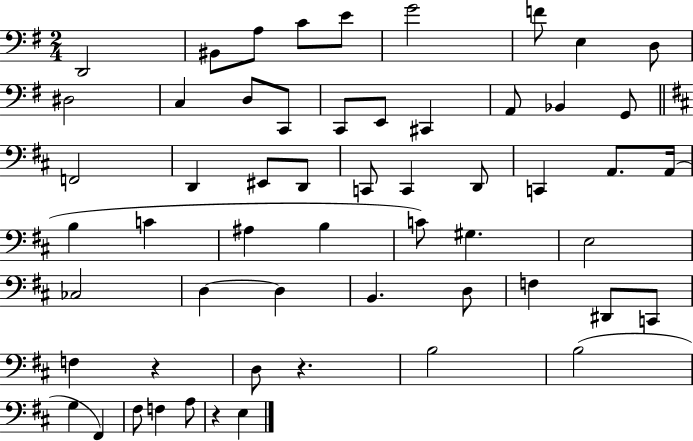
X:1
T:
M:2/4
L:1/8
K:G clef=bass
D,,4 | ^B,, A, C E | G4 | =F E,2 D, |
^D,4 | C,2 D, C,, | C,, E,, ^C,,2 | A,, _B,,2 G,, ||
K:D clef=bass
=F,,4 | D,,2 ^E,, D,, | =C,, =C,,2 D,, | =C,,2 A,,3/2 (A,,/2 |
B,2 =C2 | ^A,2 B,2 | =C) ^G,3 | E,4 |
_C,4 | D,2- D,2 | B,,3 D, | =F,2 ^D,, =C,, |
=F,2 z2 | D, z3 | B,4 | (B,4 |
G,2 F,,2) | F, =F,2 A, | z2 E,2 |]